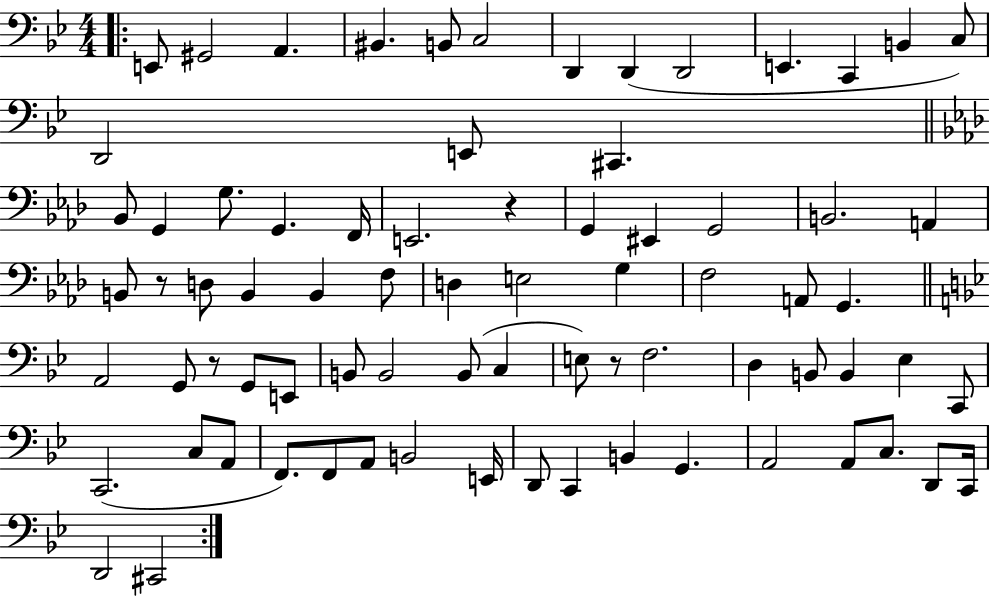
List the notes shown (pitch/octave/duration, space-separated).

E2/e G#2/h A2/q. B#2/q. B2/e C3/h D2/q D2/q D2/h E2/q. C2/q B2/q C3/e D2/h E2/e C#2/q. Bb2/e G2/q G3/e. G2/q. F2/s E2/h. R/q G2/q E#2/q G2/h B2/h. A2/q B2/e R/e D3/e B2/q B2/q F3/e D3/q E3/h G3/q F3/h A2/e G2/q. A2/h G2/e R/e G2/e E2/e B2/e B2/h B2/e C3/q E3/e R/e F3/h. D3/q B2/e B2/q Eb3/q C2/e C2/h. C3/e A2/e F2/e. F2/e A2/e B2/h E2/s D2/e C2/q B2/q G2/q. A2/h A2/e C3/e. D2/e C2/s D2/h C#2/h